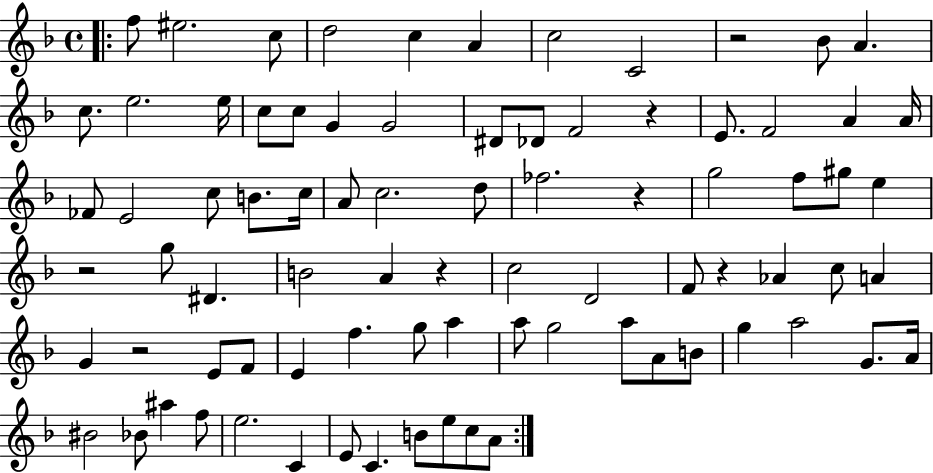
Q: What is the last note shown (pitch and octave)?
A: A4